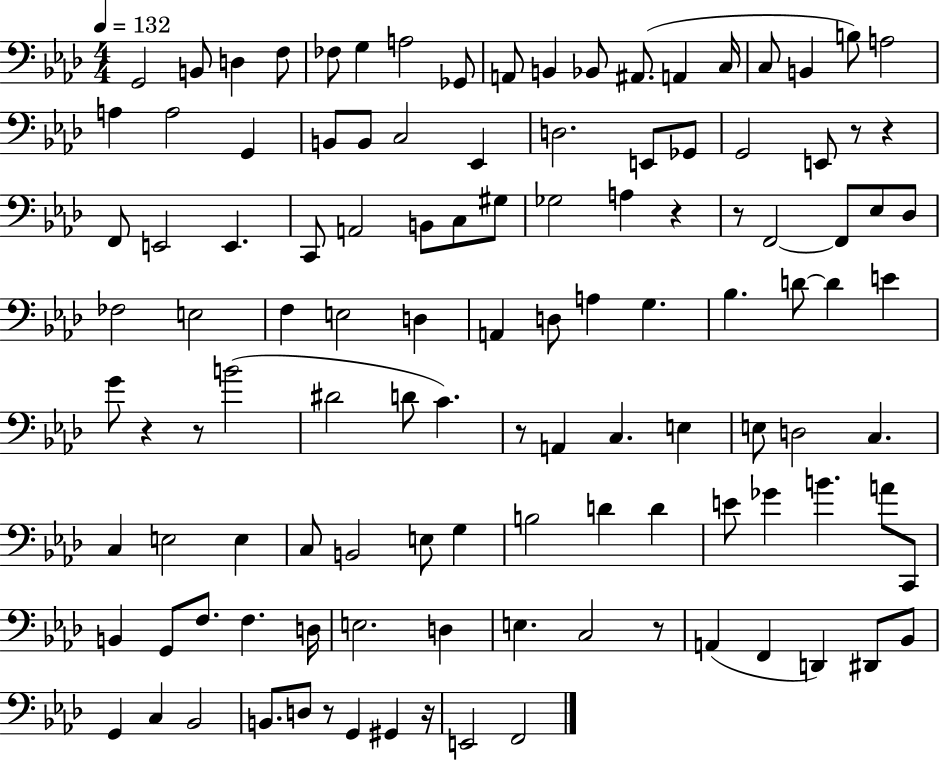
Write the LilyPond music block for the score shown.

{
  \clef bass
  \numericTimeSignature
  \time 4/4
  \key aes \major
  \tempo 4 = 132
  g,2 b,8 d4 f8 | fes8 g4 a2 ges,8 | a,8 b,4 bes,8 ais,8.( a,4 c16 | c8 b,4 b8) a2 | \break a4 a2 g,4 | b,8 b,8 c2 ees,4 | d2. e,8 ges,8 | g,2 e,8 r8 r4 | \break f,8 e,2 e,4. | c,8 a,2 b,8 c8 gis8 | ges2 a4 r4 | r8 f,2~ f,8 ees8 des8 | \break fes2 e2 | f4 e2 d4 | a,4 d8 a4 g4. | bes4. d'8~ d'4 e'4 | \break g'8 r4 r8 b'2( | dis'2 d'8 c'4.) | r8 a,4 c4. e4 | e8 d2 c4. | \break c4 e2 e4 | c8 b,2 e8 g4 | b2 d'4 d'4 | e'8 ges'4 b'4. a'8 c,8 | \break b,4 g,8 f8. f4. d16 | e2. d4 | e4. c2 r8 | a,4( f,4 d,4) dis,8 bes,8 | \break g,4 c4 bes,2 | b,8. d8 r8 g,4 gis,4 r16 | e,2 f,2 | \bar "|."
}